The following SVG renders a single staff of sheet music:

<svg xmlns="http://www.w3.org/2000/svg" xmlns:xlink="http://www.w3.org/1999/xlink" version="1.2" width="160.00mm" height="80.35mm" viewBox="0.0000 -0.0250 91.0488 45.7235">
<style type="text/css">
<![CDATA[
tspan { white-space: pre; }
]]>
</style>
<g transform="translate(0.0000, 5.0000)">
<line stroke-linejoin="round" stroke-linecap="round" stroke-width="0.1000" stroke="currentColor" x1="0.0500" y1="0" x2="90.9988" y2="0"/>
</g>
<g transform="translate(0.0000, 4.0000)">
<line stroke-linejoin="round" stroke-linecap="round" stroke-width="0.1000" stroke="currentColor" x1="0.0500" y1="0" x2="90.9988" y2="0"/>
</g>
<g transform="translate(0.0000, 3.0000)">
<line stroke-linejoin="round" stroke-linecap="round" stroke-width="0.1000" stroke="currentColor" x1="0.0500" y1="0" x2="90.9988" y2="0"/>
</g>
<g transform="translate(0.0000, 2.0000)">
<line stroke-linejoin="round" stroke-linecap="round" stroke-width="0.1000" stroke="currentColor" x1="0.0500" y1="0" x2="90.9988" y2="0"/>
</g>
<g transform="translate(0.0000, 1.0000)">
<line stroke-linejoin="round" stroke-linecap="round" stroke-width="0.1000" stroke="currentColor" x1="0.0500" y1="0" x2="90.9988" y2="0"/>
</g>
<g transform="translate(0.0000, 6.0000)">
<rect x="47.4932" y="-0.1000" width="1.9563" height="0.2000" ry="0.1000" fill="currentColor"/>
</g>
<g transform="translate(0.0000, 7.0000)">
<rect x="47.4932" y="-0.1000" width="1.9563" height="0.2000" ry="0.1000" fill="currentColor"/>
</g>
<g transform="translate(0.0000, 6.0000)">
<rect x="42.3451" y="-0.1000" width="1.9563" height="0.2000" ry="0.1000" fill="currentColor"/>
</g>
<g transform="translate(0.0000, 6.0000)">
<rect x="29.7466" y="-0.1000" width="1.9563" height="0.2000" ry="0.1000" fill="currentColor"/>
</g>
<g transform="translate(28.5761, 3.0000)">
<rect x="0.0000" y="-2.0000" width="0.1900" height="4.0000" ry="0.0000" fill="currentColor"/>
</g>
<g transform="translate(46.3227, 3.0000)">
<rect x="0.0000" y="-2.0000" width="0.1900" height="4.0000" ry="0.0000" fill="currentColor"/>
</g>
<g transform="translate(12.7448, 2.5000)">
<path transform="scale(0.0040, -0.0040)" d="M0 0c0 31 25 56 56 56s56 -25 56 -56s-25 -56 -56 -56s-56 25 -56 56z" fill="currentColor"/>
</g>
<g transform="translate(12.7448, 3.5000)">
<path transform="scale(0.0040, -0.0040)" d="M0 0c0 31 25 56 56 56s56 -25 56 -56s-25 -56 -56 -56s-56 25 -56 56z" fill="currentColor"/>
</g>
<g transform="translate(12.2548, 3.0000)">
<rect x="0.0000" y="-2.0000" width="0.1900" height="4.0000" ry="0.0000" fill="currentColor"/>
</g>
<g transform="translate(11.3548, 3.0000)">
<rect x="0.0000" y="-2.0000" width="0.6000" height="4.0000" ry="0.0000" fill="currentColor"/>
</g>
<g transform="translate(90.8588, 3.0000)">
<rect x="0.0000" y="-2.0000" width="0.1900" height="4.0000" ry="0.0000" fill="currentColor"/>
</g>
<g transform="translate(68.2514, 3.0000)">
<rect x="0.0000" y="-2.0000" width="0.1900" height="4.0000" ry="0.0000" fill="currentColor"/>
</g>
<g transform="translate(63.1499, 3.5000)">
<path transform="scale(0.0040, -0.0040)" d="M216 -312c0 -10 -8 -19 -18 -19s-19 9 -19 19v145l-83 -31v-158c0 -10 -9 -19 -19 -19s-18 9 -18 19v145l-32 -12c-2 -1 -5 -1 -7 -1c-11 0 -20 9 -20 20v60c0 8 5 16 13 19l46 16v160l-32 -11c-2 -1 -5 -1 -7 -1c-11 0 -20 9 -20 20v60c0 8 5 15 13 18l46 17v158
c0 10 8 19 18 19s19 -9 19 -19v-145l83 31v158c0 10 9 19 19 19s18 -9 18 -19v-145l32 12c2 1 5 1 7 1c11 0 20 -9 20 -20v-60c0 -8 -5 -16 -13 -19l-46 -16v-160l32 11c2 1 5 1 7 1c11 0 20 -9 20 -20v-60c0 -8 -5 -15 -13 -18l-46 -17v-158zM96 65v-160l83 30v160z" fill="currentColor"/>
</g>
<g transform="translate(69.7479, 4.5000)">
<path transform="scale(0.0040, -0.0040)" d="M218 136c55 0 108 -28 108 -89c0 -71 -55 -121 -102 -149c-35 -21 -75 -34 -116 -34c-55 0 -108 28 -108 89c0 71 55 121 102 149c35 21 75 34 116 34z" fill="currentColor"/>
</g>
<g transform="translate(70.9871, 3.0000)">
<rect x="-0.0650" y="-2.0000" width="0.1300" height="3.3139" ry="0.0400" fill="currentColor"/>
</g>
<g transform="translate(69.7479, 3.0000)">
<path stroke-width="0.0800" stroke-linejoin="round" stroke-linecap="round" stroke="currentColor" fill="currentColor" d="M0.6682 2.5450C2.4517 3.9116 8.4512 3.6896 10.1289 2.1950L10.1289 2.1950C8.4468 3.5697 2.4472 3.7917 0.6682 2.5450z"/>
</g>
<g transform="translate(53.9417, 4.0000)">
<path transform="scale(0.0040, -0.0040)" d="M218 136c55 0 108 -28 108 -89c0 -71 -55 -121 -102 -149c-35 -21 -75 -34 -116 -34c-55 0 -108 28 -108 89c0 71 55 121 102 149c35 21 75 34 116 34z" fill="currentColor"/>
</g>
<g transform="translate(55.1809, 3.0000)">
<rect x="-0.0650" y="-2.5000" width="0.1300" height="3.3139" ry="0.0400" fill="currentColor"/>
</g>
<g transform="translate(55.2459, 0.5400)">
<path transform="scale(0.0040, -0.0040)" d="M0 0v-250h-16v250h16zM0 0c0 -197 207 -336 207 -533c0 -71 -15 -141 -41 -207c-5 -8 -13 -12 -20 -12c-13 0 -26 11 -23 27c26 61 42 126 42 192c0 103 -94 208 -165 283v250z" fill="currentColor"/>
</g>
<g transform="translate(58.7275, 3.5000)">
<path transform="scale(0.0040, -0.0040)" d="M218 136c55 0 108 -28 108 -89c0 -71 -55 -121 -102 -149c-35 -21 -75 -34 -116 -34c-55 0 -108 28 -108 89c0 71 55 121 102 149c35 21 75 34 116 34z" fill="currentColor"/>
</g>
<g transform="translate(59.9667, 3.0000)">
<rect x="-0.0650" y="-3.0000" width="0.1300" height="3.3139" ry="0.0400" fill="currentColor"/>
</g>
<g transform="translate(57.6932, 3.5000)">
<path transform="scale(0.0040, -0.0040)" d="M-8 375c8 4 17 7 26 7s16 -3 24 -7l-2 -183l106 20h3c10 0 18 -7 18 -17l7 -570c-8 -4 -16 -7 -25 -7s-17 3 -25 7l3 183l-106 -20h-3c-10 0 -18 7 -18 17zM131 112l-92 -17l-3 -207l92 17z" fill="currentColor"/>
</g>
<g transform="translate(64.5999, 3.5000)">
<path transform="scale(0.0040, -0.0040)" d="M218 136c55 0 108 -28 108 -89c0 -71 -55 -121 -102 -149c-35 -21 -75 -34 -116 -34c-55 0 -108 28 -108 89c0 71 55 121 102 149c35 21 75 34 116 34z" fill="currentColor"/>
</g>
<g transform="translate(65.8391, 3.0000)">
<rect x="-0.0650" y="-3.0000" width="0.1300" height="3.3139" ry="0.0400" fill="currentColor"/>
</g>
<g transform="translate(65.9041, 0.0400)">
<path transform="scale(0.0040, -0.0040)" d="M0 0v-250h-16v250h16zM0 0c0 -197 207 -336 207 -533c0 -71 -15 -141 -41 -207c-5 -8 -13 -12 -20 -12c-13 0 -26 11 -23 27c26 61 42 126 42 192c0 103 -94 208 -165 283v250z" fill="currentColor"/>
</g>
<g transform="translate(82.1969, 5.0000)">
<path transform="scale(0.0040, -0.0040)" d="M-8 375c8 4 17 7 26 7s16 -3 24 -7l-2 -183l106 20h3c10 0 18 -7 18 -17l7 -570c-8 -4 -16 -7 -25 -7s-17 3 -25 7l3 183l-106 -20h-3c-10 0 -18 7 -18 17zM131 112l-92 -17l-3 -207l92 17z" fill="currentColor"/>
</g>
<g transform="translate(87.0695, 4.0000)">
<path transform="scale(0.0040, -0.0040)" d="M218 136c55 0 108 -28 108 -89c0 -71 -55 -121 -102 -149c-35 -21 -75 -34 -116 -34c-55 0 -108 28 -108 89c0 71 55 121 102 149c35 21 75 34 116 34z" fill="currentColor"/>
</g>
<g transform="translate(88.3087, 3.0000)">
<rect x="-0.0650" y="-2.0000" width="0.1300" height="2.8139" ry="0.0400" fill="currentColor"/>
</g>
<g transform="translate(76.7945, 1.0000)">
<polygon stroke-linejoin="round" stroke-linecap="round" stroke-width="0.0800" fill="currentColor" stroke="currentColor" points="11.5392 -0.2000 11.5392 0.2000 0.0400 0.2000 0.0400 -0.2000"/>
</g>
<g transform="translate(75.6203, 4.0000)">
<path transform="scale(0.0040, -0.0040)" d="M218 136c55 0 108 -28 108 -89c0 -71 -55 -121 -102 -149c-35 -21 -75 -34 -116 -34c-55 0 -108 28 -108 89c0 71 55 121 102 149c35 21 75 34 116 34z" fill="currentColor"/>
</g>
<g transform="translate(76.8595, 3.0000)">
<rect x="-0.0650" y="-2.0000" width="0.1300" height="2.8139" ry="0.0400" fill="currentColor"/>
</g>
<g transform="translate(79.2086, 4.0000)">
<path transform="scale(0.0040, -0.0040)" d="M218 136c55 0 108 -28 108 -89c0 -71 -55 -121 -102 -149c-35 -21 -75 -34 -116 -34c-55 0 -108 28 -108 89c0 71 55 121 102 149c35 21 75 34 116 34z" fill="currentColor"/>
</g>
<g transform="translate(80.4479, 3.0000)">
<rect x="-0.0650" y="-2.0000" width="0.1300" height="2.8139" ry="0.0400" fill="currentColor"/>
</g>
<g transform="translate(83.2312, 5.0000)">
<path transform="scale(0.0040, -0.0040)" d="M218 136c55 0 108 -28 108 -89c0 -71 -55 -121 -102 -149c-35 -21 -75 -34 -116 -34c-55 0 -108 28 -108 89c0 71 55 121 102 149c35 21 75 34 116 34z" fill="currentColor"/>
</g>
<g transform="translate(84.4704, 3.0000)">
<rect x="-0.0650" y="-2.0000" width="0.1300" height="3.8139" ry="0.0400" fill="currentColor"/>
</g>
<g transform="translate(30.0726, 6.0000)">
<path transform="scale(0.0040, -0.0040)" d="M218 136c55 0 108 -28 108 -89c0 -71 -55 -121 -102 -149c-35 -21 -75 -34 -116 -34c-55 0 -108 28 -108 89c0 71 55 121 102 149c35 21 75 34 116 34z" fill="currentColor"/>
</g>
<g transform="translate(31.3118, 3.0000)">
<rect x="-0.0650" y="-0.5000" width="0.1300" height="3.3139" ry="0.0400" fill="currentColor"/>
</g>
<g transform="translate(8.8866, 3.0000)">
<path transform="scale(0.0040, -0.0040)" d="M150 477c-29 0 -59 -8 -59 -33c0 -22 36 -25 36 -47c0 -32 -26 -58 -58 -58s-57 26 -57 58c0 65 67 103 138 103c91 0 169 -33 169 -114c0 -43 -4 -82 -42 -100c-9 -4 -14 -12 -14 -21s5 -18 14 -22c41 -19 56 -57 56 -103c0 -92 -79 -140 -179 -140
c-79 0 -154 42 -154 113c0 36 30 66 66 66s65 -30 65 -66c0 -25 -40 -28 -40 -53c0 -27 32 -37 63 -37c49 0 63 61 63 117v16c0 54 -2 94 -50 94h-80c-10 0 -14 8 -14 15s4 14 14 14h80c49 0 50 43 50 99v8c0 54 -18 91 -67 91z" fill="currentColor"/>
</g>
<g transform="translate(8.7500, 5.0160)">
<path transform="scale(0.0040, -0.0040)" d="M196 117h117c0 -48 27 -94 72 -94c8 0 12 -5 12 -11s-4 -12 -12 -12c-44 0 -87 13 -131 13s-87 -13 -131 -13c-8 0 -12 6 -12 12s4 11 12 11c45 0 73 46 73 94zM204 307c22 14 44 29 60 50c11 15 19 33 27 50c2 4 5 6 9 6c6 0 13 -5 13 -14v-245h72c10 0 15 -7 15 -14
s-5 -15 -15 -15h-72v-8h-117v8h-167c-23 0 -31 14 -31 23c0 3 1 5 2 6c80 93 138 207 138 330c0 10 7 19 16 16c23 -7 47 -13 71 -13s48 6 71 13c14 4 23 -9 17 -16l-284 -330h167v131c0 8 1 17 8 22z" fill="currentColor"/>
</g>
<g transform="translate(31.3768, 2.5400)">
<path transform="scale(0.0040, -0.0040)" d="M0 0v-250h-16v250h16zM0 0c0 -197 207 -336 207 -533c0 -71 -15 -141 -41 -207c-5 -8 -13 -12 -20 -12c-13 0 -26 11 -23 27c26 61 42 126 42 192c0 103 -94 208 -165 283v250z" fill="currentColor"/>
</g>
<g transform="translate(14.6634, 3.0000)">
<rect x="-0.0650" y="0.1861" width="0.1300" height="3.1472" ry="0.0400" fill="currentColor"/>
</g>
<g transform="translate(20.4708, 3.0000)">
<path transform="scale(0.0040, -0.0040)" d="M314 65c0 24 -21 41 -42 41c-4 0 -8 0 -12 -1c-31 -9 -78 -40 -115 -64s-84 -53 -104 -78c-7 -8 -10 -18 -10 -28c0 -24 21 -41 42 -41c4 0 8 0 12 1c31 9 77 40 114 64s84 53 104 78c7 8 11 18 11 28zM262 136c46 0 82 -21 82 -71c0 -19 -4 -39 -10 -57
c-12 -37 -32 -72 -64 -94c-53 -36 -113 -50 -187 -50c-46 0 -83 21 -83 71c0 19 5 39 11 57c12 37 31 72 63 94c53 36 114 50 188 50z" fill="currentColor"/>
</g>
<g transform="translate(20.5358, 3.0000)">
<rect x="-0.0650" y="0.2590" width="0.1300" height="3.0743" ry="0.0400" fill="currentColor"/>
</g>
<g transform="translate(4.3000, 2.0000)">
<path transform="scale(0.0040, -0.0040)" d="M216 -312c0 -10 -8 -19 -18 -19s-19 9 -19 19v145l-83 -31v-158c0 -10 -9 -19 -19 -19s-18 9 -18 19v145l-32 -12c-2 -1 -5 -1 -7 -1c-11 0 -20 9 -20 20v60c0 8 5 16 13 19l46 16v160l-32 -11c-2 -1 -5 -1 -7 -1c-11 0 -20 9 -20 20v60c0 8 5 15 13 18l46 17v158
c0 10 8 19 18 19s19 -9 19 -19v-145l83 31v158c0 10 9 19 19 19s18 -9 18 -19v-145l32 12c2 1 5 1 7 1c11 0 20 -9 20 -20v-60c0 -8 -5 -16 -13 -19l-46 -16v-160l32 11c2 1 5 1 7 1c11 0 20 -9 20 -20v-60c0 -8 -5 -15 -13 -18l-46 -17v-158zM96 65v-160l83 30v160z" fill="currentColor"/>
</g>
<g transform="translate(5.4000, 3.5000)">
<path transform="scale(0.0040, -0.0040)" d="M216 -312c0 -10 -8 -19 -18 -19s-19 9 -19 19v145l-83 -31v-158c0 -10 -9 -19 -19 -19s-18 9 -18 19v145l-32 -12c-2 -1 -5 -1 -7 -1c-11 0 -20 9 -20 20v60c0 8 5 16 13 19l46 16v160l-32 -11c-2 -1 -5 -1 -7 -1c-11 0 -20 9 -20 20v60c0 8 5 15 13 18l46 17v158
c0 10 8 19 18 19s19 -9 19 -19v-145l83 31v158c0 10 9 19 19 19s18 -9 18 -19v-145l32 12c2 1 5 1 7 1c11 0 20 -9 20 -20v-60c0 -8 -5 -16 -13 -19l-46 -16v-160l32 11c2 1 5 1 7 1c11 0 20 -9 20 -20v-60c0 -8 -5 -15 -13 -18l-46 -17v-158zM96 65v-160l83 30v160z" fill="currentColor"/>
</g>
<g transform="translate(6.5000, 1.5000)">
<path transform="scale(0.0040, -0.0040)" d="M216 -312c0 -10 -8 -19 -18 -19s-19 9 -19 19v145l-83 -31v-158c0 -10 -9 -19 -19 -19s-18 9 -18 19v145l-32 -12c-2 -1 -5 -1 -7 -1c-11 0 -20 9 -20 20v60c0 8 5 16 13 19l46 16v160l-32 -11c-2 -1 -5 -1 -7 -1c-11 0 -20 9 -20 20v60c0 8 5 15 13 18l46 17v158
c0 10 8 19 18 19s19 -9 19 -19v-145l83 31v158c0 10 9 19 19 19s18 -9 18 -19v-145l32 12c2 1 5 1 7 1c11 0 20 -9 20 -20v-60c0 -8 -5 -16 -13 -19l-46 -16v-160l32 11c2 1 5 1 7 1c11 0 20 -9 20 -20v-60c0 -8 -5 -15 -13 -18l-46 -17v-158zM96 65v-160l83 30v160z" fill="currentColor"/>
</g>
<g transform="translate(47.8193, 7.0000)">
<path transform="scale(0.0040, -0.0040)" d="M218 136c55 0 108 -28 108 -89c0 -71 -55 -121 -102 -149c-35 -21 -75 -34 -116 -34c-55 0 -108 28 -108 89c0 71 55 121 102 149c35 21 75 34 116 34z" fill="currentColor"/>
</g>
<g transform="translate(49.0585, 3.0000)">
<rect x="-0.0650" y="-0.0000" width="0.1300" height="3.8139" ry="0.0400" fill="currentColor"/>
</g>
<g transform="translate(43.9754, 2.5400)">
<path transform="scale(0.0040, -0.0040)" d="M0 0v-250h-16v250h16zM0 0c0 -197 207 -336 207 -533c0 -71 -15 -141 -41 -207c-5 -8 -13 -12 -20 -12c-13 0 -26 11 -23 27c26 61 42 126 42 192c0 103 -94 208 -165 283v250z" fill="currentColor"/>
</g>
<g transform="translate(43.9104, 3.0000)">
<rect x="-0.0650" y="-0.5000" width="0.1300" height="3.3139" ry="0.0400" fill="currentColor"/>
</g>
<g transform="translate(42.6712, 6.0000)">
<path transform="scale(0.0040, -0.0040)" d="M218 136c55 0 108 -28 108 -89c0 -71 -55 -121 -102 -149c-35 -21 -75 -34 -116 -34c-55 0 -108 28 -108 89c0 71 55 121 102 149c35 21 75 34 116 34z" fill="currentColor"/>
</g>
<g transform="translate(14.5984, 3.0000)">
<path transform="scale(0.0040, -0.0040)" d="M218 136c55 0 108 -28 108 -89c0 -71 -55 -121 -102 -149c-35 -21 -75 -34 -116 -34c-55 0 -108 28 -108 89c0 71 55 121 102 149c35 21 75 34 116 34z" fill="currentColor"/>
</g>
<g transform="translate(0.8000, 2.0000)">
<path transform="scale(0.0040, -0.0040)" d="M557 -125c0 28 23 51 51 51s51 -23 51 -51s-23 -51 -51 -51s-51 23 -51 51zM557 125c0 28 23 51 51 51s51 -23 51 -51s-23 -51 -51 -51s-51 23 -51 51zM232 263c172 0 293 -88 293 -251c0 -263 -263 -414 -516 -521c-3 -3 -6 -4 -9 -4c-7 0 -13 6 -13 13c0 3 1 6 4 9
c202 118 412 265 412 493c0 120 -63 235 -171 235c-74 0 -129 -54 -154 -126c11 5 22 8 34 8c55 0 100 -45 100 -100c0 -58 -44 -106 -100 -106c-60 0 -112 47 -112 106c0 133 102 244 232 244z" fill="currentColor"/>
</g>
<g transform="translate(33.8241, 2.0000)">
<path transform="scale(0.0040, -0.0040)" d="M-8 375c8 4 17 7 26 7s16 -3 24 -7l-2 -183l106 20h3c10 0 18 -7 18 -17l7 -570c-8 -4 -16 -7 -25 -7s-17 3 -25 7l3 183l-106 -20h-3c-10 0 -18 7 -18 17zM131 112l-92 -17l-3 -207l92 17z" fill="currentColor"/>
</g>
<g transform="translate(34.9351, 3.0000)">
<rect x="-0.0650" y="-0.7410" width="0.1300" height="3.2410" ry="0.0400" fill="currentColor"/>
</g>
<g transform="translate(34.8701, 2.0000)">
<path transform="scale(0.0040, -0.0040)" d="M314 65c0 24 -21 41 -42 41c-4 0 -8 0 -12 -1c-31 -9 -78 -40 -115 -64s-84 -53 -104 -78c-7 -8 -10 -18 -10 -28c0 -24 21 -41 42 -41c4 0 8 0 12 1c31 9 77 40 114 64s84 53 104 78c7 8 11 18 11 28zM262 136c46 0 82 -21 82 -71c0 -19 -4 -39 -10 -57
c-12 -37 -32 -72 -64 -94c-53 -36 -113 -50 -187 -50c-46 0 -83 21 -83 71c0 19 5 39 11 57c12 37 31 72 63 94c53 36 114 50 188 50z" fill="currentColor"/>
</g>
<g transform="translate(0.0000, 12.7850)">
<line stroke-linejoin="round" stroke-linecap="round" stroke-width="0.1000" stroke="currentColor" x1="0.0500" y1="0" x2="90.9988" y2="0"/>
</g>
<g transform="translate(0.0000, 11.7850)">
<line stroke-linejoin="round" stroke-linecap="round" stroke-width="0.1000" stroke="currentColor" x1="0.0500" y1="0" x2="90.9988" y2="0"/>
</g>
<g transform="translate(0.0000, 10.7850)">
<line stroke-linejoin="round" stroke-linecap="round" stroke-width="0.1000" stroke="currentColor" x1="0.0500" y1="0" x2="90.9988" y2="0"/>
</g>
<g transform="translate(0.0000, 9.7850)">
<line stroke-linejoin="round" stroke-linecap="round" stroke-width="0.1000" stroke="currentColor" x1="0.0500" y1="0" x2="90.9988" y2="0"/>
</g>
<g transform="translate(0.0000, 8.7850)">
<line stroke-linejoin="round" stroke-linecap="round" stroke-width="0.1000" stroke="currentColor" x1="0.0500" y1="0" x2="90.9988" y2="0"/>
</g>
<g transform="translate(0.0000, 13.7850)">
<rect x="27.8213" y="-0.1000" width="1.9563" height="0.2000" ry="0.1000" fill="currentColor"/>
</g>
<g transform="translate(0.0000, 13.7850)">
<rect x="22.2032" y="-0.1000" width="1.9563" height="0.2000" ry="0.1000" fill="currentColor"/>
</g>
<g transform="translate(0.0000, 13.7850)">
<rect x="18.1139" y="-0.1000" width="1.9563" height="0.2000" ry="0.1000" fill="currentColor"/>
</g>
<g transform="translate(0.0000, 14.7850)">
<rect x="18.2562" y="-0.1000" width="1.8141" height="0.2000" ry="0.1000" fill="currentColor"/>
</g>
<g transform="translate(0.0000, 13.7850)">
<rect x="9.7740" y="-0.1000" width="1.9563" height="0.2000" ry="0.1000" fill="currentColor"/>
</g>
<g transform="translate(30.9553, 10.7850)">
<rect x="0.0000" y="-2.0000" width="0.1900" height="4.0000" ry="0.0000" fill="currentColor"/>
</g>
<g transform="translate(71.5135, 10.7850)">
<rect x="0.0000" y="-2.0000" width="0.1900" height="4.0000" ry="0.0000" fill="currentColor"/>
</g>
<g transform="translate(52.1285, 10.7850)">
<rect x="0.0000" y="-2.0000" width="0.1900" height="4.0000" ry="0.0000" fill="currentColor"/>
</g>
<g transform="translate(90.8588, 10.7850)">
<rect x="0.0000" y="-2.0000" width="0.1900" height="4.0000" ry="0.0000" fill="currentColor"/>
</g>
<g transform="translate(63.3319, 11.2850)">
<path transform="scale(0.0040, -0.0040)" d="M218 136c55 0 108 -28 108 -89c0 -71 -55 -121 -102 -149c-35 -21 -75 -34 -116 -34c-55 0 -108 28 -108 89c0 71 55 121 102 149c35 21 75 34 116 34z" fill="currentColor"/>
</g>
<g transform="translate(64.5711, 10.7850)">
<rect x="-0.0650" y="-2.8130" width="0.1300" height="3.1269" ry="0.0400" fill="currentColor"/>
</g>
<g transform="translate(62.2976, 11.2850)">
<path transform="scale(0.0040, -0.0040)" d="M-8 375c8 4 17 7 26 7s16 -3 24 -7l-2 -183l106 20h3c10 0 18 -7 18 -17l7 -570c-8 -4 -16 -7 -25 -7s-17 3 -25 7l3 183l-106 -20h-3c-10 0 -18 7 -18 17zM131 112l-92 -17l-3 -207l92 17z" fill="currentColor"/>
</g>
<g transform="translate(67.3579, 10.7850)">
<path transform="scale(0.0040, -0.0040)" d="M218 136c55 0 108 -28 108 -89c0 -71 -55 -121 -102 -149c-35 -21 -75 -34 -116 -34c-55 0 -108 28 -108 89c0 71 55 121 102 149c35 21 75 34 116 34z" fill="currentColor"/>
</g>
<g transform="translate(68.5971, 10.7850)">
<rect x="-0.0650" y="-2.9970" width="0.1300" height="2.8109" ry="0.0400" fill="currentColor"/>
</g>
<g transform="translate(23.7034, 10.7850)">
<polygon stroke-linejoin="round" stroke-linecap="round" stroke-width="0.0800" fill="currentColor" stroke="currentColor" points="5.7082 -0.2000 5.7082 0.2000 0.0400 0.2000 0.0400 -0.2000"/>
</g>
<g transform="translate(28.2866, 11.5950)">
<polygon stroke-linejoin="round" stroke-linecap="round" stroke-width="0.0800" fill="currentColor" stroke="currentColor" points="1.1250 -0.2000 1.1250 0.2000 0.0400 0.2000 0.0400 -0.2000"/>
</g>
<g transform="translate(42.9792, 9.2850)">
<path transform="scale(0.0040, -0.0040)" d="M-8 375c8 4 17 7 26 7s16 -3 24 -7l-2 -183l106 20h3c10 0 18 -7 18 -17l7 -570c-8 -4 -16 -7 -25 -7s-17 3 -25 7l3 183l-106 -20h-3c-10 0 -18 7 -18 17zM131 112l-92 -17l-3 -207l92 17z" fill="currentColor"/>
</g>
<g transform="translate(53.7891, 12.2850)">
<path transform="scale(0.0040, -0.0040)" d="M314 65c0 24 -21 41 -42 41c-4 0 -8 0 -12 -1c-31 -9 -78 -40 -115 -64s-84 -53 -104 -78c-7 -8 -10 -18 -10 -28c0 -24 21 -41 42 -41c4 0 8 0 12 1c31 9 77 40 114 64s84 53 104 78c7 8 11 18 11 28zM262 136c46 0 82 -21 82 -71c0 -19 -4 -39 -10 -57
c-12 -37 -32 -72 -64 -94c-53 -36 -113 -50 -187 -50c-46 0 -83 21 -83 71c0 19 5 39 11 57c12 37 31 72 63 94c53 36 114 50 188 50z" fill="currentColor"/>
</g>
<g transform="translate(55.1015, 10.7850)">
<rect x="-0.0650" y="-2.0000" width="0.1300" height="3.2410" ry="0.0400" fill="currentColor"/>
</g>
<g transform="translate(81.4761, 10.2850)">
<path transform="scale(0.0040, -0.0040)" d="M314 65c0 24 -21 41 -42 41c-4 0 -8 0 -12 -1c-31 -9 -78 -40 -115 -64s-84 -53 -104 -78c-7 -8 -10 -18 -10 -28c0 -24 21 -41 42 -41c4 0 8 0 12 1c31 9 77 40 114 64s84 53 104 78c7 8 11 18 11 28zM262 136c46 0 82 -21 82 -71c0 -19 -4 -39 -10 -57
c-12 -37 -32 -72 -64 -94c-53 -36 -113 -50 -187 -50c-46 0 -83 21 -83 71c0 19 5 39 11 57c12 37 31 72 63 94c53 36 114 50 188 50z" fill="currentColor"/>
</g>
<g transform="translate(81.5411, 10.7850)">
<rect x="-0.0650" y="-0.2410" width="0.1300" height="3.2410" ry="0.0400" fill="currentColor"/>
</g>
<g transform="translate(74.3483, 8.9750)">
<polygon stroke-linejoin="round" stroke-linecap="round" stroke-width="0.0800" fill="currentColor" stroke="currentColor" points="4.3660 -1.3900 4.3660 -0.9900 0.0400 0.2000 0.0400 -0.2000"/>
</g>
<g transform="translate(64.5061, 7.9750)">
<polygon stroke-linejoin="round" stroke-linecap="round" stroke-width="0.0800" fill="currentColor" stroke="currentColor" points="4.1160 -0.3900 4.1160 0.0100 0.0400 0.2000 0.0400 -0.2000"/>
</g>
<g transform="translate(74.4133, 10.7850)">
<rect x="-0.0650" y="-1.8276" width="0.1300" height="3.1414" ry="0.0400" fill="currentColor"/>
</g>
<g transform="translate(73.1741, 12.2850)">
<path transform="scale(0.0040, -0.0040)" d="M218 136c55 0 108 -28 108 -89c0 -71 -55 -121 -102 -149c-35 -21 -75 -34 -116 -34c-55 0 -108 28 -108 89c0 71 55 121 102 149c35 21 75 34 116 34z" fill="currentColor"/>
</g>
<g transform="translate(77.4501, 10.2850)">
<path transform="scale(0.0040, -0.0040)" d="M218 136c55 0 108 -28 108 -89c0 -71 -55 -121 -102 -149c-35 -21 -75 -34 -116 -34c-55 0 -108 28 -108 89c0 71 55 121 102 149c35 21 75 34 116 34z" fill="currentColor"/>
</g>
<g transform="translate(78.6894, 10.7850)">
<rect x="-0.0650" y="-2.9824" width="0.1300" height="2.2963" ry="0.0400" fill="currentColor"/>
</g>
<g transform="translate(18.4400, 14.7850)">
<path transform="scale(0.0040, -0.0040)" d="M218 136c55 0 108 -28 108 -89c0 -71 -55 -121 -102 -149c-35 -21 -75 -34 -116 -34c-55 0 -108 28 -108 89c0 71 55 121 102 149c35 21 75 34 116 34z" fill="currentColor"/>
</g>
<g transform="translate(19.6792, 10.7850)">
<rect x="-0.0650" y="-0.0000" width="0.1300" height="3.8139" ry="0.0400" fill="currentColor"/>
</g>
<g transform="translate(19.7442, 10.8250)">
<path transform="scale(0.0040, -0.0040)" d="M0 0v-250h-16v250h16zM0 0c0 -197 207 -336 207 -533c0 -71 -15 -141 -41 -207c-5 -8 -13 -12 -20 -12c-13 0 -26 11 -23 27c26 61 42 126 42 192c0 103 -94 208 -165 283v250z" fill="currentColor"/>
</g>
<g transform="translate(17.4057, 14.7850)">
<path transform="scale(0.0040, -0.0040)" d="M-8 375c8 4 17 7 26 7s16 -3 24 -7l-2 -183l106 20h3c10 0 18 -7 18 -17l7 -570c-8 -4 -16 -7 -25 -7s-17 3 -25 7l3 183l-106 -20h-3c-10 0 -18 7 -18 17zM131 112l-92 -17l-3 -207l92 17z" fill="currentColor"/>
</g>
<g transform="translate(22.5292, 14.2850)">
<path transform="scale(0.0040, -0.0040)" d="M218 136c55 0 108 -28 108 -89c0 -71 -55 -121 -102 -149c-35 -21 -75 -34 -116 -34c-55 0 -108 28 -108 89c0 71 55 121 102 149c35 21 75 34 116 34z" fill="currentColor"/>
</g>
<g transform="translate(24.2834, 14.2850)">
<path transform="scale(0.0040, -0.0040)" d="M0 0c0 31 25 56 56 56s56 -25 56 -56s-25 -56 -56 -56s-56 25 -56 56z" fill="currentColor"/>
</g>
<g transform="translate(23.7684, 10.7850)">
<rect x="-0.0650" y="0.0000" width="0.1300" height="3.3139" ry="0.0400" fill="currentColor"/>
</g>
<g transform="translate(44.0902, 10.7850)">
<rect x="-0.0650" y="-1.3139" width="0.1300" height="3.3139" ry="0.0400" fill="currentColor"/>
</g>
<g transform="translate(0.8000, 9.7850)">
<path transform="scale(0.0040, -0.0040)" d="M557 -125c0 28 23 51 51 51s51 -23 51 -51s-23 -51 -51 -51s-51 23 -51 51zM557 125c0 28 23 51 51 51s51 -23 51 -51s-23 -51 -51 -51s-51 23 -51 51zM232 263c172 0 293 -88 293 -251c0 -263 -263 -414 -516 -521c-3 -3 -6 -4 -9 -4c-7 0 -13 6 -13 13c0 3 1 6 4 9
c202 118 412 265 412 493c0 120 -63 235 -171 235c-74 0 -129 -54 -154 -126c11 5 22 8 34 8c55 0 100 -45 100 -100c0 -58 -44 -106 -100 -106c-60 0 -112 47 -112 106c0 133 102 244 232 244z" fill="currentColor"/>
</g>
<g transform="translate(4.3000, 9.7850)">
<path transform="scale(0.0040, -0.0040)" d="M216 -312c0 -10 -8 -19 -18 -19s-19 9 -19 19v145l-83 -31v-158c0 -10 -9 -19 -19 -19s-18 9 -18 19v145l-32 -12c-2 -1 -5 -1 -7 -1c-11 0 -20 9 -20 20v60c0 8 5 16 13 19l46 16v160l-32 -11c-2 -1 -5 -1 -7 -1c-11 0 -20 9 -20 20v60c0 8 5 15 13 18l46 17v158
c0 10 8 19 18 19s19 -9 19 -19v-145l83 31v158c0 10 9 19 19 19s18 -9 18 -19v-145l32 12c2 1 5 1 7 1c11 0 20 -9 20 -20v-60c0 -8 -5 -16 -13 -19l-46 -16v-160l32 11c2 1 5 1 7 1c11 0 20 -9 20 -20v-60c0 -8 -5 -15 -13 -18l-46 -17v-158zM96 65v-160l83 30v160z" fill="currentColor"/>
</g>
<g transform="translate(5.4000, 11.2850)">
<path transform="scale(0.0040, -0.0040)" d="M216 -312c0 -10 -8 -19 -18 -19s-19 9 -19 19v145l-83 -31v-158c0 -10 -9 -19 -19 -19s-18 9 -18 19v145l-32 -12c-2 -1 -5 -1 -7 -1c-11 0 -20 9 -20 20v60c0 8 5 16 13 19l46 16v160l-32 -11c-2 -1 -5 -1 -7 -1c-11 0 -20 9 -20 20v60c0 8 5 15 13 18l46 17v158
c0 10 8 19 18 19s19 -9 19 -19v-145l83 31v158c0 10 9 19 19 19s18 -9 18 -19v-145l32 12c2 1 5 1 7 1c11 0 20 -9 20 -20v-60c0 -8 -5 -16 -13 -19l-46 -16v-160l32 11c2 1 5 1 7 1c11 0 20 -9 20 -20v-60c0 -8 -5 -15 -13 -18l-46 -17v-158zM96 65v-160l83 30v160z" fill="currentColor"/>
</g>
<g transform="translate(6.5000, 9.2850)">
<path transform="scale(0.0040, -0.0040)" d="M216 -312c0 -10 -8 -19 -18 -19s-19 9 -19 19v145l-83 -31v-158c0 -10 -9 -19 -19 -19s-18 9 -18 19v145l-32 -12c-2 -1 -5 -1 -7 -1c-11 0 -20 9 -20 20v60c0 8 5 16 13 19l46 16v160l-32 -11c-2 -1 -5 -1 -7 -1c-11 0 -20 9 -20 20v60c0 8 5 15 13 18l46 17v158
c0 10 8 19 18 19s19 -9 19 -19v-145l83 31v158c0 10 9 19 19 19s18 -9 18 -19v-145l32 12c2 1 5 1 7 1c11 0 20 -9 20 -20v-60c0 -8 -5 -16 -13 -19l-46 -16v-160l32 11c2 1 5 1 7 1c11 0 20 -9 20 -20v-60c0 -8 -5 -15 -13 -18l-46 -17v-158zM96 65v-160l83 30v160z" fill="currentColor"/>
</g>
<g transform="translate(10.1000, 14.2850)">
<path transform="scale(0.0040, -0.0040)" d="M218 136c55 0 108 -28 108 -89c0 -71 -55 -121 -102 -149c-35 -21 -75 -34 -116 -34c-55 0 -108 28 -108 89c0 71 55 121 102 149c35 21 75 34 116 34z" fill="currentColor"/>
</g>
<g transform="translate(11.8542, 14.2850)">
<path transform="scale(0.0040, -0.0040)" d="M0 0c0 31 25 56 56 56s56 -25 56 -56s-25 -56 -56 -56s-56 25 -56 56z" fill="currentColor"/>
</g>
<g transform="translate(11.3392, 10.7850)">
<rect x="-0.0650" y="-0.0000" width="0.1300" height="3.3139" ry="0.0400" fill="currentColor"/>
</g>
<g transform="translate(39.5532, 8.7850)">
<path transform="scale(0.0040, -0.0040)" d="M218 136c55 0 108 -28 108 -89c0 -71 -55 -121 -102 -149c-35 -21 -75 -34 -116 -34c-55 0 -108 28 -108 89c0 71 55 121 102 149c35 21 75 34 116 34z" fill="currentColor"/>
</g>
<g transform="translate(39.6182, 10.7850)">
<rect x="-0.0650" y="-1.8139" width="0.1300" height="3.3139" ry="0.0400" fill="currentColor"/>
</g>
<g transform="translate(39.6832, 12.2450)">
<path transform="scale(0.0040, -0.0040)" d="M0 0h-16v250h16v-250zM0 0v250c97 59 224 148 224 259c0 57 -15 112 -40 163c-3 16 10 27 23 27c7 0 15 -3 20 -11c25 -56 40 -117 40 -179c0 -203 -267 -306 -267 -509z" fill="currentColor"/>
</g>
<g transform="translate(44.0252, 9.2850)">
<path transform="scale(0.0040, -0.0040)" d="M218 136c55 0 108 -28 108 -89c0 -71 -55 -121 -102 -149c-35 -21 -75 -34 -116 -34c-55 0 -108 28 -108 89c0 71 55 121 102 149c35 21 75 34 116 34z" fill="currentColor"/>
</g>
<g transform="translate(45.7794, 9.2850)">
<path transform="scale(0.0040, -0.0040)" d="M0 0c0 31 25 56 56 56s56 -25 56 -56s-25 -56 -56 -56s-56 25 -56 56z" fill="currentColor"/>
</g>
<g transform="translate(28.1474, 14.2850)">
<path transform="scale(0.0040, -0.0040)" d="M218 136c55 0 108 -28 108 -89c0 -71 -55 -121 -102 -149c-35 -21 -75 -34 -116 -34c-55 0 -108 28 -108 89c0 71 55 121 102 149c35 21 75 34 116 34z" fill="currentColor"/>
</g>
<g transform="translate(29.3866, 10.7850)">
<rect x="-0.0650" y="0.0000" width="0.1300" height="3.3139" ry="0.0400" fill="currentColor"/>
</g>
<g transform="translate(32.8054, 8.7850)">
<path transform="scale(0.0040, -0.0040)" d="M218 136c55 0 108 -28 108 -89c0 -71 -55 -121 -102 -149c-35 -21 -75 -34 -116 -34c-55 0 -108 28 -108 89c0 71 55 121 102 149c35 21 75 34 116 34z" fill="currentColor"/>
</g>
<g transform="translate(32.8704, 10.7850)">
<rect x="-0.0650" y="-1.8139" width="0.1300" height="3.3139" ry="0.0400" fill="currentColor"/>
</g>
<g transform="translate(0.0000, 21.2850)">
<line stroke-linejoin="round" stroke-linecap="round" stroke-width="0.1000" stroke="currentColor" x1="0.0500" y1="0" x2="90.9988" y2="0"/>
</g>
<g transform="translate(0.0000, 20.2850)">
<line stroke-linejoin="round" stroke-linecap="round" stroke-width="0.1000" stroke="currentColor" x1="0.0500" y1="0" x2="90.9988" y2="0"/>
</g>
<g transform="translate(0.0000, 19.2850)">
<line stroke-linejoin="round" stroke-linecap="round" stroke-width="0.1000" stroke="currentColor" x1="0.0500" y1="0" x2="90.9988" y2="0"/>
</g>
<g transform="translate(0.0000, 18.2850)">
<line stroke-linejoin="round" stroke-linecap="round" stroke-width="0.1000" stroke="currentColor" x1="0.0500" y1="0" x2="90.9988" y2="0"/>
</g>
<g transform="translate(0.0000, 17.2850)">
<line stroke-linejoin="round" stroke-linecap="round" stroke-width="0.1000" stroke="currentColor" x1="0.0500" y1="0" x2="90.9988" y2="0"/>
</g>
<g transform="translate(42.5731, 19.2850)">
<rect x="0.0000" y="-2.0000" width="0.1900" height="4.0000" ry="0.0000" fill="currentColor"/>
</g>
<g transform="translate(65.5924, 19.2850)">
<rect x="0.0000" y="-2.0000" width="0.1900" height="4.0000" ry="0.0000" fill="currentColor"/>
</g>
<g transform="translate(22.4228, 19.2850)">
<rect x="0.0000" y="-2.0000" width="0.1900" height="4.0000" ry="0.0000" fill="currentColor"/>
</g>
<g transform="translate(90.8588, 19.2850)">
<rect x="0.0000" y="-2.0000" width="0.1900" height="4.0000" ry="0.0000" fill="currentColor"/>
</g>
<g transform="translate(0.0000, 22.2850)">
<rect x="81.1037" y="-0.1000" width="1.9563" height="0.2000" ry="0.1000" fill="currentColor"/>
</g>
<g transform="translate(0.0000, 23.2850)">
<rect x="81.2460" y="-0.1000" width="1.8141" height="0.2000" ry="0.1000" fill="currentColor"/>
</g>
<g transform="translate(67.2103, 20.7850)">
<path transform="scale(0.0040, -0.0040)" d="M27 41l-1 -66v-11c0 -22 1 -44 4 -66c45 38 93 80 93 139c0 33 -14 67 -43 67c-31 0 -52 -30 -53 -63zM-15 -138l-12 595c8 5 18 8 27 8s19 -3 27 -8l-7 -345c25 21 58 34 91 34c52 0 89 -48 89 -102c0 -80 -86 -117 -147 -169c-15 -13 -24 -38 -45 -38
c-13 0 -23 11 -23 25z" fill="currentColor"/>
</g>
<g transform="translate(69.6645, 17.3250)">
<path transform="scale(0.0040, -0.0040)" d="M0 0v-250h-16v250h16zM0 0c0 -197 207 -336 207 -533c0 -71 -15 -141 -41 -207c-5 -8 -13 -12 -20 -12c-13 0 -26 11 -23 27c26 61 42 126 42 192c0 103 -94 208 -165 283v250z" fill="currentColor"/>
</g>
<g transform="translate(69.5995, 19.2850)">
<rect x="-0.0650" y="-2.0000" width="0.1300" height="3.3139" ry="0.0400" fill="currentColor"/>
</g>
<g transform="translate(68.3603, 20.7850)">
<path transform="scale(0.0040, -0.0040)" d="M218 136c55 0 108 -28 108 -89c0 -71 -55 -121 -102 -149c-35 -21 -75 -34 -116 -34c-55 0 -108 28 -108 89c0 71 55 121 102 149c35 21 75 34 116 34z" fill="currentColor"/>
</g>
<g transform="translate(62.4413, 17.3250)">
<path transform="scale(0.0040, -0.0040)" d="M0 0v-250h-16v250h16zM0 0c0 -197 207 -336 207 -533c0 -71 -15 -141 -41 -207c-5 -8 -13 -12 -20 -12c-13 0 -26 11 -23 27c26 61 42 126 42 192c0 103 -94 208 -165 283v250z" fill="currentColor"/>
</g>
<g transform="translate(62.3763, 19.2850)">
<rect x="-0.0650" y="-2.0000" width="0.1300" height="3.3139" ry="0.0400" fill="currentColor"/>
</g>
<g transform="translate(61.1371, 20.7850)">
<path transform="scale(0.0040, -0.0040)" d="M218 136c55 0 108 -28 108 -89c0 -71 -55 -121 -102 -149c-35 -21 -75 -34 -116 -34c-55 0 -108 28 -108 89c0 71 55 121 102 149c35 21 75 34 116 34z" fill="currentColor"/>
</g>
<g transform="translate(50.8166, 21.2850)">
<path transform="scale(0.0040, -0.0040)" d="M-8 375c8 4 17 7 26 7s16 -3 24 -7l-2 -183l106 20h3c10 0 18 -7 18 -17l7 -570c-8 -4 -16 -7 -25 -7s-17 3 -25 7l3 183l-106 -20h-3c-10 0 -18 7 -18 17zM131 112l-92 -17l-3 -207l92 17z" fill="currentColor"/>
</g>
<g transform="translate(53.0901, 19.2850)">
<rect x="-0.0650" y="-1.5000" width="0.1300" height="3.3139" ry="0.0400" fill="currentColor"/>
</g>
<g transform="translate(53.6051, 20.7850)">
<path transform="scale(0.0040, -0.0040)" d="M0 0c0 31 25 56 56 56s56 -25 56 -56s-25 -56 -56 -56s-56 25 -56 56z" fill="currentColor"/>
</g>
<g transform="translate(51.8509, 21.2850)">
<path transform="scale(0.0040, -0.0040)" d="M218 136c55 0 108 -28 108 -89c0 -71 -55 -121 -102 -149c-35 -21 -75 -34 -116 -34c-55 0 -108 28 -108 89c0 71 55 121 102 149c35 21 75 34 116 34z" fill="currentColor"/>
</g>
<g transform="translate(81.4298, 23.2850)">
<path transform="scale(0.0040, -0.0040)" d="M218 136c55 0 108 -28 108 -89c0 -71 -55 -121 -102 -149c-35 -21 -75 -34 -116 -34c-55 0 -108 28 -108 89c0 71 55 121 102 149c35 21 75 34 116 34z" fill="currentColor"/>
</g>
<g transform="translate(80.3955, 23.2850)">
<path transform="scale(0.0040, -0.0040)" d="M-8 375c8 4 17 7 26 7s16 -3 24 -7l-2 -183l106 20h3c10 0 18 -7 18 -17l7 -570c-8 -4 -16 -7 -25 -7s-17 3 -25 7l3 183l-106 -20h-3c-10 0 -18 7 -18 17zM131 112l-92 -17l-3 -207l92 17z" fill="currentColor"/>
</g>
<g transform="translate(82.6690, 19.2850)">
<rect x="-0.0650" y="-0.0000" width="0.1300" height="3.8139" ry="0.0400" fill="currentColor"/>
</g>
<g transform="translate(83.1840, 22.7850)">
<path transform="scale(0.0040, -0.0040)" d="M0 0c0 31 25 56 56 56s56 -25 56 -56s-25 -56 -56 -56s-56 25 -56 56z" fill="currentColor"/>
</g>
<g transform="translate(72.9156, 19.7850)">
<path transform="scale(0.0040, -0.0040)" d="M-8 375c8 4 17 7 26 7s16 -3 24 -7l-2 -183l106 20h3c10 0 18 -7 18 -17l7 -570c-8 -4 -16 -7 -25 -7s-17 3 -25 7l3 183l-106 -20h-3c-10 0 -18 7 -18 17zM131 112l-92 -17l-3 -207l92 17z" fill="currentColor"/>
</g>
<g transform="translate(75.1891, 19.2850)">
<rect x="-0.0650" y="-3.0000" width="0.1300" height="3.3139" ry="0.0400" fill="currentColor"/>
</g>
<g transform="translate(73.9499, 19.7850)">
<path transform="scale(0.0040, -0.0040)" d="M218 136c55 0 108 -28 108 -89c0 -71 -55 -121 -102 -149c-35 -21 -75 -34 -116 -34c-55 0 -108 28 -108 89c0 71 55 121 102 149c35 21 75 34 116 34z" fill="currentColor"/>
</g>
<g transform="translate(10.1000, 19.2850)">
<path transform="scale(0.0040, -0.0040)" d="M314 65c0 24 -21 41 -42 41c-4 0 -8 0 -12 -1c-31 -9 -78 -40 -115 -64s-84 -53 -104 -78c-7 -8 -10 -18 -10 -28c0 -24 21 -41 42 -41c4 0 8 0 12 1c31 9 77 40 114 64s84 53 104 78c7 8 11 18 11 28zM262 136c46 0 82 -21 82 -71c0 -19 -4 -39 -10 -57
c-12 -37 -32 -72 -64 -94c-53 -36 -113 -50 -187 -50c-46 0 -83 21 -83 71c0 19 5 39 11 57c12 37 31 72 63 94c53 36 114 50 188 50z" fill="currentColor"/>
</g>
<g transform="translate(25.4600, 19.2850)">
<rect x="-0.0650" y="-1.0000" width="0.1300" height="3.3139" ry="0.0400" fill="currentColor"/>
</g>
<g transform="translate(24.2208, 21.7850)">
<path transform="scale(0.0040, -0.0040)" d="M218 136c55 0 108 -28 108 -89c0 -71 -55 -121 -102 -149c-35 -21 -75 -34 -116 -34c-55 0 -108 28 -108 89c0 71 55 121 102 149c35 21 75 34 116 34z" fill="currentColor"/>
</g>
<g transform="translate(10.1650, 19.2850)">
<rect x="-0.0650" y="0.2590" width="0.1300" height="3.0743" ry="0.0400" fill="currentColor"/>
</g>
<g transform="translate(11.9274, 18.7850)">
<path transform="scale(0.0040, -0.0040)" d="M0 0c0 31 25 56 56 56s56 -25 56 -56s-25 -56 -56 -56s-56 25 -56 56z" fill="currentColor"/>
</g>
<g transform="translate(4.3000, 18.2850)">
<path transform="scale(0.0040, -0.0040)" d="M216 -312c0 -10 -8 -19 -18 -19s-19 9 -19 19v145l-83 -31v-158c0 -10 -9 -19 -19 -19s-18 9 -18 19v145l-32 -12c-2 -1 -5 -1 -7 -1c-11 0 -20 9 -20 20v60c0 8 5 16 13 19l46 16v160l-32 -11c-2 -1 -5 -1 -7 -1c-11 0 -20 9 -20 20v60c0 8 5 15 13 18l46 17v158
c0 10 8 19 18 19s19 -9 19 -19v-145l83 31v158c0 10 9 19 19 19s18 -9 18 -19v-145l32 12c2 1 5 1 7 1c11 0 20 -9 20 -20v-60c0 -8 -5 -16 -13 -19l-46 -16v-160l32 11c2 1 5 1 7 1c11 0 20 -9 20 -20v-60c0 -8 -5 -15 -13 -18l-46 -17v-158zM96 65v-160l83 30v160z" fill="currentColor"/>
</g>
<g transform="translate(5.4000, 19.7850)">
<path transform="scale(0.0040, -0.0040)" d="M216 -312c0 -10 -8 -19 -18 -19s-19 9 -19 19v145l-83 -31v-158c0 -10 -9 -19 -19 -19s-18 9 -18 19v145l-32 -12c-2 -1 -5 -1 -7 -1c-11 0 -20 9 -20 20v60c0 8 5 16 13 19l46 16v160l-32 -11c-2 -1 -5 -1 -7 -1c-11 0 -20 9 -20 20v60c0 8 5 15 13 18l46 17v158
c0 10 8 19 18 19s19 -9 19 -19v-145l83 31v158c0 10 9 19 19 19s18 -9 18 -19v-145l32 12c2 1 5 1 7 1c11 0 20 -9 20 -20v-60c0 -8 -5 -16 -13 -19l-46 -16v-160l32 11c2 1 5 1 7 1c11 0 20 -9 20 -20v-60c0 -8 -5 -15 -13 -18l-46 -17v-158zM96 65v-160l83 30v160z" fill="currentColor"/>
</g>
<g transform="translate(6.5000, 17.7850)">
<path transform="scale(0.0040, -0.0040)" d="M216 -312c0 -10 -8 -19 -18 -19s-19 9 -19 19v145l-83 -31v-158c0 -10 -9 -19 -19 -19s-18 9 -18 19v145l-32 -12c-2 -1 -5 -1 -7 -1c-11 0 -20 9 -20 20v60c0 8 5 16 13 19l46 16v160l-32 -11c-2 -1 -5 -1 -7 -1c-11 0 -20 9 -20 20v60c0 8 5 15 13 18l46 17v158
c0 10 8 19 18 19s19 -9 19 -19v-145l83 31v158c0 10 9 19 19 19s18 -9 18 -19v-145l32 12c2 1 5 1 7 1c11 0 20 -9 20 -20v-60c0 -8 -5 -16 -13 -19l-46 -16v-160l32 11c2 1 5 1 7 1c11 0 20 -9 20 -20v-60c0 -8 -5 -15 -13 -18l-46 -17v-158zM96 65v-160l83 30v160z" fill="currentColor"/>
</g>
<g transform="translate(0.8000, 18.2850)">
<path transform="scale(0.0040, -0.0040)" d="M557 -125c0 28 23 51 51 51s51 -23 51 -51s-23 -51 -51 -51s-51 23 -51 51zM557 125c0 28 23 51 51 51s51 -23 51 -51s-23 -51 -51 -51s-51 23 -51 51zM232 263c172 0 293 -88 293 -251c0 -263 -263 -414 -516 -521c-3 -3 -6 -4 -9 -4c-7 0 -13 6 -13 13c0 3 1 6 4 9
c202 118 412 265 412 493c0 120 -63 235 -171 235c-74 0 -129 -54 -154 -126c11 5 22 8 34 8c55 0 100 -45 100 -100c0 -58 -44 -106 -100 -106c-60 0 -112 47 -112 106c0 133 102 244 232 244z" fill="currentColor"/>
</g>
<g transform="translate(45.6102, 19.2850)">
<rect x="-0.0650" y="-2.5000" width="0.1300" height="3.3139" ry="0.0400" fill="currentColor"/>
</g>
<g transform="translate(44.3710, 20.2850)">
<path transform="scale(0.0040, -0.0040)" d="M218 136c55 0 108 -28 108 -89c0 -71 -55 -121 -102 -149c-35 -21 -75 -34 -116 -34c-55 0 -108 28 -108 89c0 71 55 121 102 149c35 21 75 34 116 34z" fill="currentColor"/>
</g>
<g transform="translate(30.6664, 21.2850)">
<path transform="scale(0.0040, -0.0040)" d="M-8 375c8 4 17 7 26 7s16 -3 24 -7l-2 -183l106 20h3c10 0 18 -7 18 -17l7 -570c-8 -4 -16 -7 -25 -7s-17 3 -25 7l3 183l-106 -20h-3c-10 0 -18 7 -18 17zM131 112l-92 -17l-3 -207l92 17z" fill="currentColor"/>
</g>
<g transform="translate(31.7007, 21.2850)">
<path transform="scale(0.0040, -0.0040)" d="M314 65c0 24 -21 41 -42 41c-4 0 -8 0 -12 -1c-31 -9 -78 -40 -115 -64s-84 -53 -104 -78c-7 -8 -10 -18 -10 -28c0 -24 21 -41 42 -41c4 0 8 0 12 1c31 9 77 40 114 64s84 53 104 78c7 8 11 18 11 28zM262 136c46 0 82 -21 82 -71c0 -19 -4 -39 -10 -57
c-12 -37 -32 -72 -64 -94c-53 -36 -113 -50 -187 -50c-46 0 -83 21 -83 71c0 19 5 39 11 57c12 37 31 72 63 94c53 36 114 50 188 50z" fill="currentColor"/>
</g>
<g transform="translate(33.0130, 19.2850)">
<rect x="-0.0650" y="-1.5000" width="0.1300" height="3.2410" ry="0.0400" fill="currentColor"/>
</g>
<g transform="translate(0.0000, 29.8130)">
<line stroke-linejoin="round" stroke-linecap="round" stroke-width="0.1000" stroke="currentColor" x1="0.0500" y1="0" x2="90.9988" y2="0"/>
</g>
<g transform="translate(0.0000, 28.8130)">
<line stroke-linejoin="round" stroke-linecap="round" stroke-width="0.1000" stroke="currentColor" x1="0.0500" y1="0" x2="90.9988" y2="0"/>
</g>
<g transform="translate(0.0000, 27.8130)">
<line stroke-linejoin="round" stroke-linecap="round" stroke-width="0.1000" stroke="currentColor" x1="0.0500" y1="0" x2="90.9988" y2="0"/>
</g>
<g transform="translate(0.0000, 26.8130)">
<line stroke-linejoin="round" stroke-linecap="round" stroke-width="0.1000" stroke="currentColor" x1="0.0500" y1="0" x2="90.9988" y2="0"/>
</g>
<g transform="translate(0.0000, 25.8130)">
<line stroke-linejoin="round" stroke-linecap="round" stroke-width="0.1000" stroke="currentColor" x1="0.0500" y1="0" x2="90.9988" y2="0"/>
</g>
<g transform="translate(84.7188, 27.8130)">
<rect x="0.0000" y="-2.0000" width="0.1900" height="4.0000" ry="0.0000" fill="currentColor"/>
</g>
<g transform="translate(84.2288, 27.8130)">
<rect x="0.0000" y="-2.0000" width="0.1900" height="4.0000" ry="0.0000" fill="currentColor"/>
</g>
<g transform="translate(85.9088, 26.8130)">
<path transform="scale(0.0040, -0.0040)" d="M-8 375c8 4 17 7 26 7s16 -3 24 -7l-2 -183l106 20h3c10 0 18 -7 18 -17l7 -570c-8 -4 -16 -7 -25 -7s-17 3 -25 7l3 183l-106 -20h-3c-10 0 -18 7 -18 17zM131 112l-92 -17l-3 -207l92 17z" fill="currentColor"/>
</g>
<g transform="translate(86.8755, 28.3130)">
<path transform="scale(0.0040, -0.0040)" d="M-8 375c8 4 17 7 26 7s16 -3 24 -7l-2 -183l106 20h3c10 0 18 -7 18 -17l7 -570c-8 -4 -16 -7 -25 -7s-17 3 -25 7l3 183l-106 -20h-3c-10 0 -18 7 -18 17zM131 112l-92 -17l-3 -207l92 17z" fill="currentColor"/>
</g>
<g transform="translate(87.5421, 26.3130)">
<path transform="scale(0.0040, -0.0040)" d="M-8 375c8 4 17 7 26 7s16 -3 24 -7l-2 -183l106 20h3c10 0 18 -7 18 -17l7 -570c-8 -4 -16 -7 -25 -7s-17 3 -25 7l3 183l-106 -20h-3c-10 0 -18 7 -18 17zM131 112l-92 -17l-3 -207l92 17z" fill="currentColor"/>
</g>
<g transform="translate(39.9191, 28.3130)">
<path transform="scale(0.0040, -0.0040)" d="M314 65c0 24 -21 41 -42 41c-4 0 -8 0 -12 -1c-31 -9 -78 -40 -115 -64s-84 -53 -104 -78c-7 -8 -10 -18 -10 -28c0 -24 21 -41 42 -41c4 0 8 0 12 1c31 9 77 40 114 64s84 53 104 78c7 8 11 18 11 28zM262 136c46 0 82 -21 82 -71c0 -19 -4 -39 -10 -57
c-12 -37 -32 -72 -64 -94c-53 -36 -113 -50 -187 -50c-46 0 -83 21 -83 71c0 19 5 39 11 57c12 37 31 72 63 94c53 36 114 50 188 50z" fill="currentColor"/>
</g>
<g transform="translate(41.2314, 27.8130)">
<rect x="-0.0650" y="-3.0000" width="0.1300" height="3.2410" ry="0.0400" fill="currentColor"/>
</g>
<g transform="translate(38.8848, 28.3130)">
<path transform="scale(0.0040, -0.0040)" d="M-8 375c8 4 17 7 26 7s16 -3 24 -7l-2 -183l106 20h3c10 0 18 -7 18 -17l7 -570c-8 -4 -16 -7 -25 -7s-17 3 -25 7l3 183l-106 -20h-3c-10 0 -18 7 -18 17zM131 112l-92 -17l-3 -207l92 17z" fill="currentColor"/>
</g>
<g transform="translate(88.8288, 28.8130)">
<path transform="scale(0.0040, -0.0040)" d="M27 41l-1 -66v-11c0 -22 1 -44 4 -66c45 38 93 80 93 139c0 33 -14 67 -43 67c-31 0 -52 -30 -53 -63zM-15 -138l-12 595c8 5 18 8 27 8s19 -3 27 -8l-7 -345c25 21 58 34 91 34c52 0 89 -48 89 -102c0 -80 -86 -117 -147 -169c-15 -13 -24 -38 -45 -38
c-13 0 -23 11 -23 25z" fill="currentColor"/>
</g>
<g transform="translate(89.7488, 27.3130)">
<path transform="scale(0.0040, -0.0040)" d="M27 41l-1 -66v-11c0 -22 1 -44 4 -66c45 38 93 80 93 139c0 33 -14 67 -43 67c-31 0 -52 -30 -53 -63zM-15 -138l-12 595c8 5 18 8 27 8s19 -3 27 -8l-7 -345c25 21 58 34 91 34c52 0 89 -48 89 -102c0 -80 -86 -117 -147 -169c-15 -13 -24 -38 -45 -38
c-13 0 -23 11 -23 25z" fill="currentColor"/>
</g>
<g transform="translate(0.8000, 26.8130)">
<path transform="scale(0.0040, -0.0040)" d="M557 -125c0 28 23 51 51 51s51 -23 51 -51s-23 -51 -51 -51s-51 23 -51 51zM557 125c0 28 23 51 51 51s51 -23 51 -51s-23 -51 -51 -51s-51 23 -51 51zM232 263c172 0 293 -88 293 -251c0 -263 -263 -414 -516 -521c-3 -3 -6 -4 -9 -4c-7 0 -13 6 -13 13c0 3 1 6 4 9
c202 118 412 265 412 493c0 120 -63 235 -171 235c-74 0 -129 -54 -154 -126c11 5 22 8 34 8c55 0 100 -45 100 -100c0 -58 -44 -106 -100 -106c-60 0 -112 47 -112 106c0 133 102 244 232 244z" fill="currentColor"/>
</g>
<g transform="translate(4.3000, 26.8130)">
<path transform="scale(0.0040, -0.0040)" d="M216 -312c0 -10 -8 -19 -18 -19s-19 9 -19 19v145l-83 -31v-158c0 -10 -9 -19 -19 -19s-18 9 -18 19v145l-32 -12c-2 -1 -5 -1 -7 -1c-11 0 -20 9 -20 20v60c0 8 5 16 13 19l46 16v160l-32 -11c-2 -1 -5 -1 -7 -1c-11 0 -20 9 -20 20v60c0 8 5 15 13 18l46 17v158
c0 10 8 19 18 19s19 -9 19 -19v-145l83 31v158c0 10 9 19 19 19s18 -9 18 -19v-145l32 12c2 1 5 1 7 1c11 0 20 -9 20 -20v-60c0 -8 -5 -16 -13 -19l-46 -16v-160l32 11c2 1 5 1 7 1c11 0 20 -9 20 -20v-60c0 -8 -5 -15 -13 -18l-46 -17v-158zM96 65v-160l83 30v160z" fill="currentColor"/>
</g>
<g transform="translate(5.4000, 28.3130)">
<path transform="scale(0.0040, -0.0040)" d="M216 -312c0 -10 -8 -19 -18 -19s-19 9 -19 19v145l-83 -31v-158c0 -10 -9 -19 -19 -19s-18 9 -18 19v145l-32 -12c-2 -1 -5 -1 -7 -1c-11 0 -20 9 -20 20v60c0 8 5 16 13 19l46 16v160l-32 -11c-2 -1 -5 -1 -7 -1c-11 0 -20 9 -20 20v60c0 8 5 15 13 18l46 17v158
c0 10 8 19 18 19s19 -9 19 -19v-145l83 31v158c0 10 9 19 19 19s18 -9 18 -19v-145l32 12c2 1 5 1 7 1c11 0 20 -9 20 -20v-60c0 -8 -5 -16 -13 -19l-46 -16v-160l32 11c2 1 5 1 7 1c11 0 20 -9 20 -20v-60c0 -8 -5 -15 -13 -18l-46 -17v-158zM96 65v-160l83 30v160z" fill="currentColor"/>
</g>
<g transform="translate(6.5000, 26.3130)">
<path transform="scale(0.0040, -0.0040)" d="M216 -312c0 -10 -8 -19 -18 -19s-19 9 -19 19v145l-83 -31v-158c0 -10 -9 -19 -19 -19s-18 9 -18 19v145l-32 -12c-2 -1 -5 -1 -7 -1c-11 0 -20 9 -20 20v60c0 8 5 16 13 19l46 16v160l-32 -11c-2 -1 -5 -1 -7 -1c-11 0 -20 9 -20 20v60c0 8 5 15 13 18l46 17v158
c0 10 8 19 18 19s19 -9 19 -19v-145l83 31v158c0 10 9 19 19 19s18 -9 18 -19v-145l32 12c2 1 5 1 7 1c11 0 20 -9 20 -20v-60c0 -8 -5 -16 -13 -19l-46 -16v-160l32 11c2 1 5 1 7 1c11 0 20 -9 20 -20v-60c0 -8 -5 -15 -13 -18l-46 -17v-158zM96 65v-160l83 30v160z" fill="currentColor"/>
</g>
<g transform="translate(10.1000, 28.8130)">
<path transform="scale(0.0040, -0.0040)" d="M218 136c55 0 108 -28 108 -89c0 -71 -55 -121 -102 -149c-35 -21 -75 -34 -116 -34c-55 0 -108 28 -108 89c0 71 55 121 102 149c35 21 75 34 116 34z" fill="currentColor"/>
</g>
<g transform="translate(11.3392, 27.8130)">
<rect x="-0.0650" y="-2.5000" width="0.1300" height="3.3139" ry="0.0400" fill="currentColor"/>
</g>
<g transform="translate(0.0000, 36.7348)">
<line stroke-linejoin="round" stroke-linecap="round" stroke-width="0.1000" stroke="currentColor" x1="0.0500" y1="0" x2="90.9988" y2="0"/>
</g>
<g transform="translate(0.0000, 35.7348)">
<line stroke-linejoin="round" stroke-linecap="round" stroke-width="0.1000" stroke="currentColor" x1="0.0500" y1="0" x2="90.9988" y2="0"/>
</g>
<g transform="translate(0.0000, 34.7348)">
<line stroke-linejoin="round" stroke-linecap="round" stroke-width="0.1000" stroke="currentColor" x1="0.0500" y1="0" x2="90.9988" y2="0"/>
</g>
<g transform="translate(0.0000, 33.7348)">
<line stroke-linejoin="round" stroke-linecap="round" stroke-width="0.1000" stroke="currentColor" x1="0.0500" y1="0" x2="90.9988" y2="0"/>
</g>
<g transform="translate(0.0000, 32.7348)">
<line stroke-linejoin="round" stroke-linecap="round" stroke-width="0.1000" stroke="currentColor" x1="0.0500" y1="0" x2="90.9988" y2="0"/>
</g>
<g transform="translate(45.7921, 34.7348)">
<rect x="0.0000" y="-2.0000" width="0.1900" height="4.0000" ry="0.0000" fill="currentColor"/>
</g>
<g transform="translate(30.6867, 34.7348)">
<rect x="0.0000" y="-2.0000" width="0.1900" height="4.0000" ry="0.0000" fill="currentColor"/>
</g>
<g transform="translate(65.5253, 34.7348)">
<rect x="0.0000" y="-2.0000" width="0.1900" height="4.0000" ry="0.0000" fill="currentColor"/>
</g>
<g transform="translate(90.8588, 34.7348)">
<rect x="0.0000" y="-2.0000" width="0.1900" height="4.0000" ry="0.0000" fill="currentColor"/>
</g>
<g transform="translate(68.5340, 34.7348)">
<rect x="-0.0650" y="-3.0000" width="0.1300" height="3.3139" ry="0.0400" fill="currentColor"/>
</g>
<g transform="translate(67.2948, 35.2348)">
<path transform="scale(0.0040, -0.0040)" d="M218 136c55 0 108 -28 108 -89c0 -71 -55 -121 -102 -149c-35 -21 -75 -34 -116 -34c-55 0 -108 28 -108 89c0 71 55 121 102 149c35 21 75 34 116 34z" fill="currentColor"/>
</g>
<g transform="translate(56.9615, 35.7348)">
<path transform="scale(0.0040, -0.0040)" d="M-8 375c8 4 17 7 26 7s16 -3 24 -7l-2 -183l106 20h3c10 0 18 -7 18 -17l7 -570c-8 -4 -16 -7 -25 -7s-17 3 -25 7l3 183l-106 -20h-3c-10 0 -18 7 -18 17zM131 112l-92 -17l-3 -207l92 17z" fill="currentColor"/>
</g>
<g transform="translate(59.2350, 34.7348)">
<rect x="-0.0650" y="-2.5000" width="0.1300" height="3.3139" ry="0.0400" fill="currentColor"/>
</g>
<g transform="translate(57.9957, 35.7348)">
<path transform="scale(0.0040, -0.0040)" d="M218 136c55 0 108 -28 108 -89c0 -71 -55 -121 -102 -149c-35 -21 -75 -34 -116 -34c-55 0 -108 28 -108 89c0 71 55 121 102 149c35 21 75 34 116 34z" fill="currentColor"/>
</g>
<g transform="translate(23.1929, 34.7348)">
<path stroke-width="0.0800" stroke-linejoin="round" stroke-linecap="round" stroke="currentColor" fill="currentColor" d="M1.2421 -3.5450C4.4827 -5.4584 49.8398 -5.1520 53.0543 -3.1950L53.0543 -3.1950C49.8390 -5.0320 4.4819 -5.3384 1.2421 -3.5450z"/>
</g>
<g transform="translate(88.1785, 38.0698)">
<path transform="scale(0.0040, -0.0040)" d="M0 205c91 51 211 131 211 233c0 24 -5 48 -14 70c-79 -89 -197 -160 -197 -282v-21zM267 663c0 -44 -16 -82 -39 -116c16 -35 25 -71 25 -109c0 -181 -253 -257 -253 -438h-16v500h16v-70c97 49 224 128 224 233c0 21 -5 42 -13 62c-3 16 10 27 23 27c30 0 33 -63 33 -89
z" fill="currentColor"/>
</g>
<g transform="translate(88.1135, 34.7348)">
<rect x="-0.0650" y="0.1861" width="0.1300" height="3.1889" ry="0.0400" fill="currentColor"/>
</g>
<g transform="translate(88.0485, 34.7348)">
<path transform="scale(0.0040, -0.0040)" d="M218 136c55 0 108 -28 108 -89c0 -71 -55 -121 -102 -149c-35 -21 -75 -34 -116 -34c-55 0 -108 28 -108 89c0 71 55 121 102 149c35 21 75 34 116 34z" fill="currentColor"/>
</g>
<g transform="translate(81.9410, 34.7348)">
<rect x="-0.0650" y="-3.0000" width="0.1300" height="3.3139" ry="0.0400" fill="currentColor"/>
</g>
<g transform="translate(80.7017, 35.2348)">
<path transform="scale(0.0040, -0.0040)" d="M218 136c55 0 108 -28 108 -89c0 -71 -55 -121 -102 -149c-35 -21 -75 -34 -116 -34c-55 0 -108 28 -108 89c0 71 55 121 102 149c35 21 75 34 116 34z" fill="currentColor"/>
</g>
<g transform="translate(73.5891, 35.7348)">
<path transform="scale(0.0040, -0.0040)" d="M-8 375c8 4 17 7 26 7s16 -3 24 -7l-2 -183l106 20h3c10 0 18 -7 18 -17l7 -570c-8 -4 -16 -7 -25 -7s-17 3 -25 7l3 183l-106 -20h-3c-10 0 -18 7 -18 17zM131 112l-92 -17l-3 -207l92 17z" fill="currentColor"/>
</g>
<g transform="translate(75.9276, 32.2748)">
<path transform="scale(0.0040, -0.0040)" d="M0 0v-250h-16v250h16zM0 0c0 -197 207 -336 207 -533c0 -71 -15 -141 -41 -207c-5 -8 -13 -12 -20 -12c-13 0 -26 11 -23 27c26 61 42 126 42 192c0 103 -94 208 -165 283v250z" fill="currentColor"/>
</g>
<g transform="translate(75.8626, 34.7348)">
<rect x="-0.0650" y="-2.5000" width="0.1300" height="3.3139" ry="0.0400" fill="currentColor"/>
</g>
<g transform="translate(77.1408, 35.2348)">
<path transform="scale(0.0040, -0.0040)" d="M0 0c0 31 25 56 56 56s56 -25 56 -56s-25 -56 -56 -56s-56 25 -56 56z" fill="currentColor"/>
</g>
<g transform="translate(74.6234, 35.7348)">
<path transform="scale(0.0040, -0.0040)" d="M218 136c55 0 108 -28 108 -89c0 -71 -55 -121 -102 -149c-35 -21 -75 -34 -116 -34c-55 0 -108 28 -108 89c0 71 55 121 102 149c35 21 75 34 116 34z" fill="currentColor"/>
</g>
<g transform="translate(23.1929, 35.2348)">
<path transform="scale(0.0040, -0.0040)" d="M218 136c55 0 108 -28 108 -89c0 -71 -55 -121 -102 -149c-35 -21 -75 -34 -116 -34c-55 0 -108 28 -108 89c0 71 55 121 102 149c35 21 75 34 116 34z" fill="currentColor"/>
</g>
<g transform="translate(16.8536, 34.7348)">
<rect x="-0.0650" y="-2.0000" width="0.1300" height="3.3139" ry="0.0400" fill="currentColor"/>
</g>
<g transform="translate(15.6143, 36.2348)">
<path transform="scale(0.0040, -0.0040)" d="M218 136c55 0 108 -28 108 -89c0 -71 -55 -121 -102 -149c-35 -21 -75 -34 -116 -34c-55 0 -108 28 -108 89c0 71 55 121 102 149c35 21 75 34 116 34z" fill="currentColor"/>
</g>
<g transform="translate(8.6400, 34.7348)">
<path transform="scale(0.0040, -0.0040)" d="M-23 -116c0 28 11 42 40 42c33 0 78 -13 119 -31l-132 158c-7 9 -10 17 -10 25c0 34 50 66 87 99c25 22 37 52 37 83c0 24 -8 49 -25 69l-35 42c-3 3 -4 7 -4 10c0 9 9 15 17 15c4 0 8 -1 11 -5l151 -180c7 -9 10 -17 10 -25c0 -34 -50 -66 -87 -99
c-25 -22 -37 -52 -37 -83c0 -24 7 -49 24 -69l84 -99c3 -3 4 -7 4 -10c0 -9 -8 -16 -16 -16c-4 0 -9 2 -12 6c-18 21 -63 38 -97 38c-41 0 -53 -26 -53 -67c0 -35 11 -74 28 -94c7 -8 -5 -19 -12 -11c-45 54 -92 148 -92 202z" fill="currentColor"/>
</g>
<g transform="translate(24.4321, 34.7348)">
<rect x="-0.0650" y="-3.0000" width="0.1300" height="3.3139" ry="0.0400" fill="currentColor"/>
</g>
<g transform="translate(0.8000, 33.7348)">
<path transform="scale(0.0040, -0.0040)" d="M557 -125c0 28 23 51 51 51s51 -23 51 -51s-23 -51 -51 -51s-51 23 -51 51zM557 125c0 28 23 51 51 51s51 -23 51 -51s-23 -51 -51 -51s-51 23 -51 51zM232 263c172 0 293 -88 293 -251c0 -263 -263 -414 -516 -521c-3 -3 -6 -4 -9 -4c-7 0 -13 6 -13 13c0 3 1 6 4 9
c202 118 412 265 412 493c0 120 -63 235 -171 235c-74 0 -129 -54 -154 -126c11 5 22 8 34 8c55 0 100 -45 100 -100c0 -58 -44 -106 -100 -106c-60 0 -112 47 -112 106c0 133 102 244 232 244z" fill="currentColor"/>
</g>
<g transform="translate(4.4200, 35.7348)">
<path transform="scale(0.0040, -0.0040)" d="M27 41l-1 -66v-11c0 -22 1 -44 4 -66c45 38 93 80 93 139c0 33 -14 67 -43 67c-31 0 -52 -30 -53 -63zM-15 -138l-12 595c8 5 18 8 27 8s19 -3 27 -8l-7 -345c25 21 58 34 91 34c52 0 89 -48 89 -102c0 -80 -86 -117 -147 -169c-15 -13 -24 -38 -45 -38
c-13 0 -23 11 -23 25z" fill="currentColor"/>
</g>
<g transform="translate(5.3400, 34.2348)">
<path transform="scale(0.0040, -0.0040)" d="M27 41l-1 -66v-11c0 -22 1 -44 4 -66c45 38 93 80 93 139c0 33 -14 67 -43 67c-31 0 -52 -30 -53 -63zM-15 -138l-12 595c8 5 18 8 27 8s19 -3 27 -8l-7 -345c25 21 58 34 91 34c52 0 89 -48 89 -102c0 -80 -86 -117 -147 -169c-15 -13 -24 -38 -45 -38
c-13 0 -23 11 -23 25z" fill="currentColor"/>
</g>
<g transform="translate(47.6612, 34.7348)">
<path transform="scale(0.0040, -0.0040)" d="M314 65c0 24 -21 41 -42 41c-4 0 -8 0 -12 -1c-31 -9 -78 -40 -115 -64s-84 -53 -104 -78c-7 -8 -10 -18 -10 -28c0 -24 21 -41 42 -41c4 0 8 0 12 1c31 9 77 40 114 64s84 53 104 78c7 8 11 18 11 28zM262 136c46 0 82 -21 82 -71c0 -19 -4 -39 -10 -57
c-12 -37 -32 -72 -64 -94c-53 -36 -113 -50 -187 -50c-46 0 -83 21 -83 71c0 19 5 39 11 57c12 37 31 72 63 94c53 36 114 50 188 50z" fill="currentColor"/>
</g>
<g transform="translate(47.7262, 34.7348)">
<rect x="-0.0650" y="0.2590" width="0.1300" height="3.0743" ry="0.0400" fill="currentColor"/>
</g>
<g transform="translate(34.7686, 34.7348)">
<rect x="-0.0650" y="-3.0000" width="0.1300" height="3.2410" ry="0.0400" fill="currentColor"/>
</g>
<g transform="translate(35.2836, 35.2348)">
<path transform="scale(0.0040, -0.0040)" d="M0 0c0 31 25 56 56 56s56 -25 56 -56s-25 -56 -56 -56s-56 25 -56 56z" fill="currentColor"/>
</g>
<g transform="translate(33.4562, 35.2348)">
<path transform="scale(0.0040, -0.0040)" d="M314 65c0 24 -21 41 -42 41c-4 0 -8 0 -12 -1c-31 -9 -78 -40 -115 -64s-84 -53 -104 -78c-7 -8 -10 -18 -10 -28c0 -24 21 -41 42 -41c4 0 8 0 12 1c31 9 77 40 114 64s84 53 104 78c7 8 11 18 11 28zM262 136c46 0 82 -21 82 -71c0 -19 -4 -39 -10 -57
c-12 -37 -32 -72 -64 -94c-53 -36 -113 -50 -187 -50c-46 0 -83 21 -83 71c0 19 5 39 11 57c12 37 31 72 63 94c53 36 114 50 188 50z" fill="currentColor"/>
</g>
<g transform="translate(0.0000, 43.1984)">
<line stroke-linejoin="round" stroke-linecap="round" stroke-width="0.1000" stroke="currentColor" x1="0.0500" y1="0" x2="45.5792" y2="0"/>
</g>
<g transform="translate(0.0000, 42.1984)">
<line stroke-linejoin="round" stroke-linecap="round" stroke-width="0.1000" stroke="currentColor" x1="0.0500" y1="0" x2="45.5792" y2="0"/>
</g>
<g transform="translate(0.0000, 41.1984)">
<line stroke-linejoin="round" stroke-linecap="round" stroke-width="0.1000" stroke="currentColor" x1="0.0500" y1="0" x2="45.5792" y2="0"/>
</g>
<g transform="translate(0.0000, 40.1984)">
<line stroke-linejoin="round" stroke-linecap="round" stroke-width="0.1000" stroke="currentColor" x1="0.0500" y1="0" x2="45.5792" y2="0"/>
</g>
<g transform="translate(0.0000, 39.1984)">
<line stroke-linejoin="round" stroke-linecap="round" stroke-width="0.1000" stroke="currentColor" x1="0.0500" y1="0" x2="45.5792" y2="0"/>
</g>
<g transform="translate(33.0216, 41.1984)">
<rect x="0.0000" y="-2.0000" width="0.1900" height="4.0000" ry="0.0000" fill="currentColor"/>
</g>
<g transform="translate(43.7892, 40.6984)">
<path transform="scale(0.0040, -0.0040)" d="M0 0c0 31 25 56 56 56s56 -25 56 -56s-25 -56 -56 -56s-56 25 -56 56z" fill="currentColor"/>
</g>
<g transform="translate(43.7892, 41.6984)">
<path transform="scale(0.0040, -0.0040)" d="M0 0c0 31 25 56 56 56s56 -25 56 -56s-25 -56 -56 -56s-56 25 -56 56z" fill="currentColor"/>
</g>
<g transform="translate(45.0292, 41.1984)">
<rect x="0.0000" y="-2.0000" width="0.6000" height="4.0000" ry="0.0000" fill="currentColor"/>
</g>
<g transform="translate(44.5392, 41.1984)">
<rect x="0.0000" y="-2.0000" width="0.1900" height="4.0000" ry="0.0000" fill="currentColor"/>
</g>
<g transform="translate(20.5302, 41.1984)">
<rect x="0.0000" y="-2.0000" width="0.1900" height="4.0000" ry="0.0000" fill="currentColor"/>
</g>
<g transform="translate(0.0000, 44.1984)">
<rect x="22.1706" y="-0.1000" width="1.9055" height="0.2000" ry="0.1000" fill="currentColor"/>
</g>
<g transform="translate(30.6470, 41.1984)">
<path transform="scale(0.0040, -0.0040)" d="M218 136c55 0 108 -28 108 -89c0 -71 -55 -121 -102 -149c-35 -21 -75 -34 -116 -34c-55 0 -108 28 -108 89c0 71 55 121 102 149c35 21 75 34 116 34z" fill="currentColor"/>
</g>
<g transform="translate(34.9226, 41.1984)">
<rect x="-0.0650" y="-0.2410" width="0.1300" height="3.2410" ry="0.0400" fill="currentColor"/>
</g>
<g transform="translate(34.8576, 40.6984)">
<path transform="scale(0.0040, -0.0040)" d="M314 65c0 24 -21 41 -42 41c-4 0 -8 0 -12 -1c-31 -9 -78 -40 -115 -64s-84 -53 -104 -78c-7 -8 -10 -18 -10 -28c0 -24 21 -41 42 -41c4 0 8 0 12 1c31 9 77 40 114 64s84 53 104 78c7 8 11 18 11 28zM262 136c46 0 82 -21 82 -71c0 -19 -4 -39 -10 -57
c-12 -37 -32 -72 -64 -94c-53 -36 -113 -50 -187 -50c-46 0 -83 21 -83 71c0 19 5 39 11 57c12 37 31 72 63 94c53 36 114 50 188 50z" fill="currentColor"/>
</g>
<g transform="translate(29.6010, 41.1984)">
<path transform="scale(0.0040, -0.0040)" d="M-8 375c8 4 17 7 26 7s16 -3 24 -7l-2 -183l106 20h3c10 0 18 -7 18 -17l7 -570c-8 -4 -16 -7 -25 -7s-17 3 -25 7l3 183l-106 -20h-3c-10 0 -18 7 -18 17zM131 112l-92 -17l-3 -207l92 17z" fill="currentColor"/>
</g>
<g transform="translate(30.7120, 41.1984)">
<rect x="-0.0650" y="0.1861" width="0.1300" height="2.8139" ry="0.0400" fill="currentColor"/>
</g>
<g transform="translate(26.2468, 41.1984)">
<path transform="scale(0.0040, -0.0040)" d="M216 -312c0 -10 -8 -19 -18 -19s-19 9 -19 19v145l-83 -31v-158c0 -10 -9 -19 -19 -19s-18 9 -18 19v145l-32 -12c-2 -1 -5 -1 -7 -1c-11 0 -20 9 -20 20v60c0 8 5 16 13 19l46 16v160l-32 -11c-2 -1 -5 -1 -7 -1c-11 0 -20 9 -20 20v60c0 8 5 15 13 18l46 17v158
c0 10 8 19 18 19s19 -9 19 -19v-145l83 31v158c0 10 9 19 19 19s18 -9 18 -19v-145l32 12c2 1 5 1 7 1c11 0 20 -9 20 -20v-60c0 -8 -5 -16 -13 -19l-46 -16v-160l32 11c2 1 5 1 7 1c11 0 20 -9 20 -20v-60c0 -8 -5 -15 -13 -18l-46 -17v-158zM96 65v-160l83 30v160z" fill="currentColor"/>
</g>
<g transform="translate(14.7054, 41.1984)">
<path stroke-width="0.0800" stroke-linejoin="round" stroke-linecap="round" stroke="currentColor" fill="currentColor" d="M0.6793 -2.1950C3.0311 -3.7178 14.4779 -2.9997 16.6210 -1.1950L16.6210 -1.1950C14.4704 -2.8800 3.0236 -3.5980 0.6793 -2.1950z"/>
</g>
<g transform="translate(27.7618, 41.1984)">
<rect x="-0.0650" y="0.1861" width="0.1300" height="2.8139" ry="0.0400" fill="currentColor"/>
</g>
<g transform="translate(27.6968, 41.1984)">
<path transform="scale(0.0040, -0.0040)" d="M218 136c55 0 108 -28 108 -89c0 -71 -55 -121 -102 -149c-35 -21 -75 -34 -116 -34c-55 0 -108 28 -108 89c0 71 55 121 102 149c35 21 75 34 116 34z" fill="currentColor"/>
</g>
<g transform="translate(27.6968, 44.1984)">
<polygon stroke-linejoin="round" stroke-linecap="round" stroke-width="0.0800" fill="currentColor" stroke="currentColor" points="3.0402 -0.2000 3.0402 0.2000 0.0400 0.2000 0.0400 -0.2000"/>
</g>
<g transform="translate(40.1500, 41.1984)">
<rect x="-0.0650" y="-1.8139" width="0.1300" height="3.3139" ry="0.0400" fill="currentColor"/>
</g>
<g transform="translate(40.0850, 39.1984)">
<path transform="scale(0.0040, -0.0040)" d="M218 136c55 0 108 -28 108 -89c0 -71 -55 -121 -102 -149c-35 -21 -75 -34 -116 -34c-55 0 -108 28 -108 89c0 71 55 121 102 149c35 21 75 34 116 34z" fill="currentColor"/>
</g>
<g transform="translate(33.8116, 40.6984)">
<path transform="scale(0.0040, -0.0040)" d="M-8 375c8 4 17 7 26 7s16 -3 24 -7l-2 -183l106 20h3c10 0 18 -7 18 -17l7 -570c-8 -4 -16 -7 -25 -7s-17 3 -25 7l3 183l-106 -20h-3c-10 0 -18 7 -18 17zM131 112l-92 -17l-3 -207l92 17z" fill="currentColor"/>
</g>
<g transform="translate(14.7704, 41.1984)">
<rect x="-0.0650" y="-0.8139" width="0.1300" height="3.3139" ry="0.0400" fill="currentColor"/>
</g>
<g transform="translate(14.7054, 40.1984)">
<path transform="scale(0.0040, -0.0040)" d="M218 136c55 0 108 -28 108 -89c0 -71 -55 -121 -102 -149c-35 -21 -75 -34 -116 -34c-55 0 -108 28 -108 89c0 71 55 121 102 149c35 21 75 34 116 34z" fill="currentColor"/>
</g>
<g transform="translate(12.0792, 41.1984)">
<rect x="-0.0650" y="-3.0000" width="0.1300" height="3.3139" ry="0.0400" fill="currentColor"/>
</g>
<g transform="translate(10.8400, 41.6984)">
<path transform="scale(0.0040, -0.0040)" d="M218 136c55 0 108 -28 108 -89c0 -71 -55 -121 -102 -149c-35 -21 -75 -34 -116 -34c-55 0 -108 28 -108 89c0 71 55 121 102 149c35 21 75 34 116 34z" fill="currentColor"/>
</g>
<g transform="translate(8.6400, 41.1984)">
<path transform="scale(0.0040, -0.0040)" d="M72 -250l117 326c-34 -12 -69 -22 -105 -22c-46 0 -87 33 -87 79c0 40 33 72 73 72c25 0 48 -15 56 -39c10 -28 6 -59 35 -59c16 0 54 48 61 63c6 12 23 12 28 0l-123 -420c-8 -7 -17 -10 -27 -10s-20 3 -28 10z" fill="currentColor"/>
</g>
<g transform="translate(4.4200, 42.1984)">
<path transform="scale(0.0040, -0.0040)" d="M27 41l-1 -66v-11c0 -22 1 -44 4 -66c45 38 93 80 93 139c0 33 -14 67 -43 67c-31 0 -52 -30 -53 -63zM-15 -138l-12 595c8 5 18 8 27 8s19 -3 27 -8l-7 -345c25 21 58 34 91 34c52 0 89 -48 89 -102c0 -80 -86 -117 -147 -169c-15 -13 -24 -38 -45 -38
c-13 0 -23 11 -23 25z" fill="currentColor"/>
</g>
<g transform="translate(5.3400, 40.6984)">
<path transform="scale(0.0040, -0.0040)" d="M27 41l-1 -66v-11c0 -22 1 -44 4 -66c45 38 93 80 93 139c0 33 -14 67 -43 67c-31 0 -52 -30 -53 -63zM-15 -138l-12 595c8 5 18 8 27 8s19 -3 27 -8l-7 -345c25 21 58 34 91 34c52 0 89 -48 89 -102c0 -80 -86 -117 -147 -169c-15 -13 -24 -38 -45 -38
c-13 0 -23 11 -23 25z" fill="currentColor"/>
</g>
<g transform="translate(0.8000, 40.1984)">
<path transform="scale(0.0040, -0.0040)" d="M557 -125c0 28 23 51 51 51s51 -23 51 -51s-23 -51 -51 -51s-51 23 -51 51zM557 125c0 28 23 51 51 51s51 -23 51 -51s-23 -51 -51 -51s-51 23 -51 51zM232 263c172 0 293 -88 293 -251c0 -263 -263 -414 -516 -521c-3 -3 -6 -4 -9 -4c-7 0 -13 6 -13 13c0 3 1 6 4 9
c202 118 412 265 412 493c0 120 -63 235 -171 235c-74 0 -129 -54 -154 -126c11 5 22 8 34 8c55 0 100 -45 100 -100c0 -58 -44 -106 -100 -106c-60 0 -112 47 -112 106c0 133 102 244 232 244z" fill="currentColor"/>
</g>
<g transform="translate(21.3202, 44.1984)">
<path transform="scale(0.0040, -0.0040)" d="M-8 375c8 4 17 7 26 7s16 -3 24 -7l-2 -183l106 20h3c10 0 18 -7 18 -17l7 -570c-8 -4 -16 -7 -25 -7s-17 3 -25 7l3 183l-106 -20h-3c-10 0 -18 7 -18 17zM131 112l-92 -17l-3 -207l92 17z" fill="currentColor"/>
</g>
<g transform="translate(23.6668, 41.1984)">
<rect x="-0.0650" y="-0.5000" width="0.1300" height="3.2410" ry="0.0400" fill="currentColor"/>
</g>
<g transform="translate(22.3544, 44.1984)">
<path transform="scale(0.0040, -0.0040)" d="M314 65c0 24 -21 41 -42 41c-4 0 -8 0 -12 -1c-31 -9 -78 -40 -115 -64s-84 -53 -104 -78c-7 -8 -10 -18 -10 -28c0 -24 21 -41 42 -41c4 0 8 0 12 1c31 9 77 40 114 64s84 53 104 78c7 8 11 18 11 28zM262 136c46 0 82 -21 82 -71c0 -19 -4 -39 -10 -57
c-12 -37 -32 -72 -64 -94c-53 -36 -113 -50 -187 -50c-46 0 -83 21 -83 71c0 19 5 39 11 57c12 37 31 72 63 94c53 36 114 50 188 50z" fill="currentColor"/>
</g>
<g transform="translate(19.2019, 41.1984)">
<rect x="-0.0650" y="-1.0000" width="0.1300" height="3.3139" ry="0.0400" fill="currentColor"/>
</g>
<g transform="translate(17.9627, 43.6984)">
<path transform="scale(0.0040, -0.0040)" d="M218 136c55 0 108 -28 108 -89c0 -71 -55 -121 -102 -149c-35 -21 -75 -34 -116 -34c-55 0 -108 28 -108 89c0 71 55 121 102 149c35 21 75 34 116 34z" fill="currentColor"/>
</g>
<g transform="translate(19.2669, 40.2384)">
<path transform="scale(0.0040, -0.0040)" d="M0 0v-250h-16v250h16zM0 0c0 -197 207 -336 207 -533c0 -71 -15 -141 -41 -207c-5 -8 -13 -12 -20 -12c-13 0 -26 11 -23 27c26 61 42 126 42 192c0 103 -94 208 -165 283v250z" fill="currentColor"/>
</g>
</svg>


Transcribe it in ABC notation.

X:1
T:
M:3/4
L:1/8
K:A clef=bass
|: D,2 D,4 | E,, =F,4 E,, | C,,2 B,, =C,2 ^C, | (A,,2 B,, B,,) =G,, B,, |
D,,3 =C,, D,,3/2 D,,/2 | A,2 A, =G,3 | A,,4 =C, D, | A,, E, E,4 |
D,6 | F,,2 =G,,4 | B,,2 =G,,3 A,, | _A,, =C,2 =C,,3 |
B,,2 =C,4 ||
K:Bb clef=bass
z2 A,,2 (C,2 | C,6 | D,4 =B,,2 | C,2 =B,,3/2) C,2 D,/2 |
z C,2 (F,2 F,, | =E,,4 ^D, =D,) | =E,4 A,2 :|